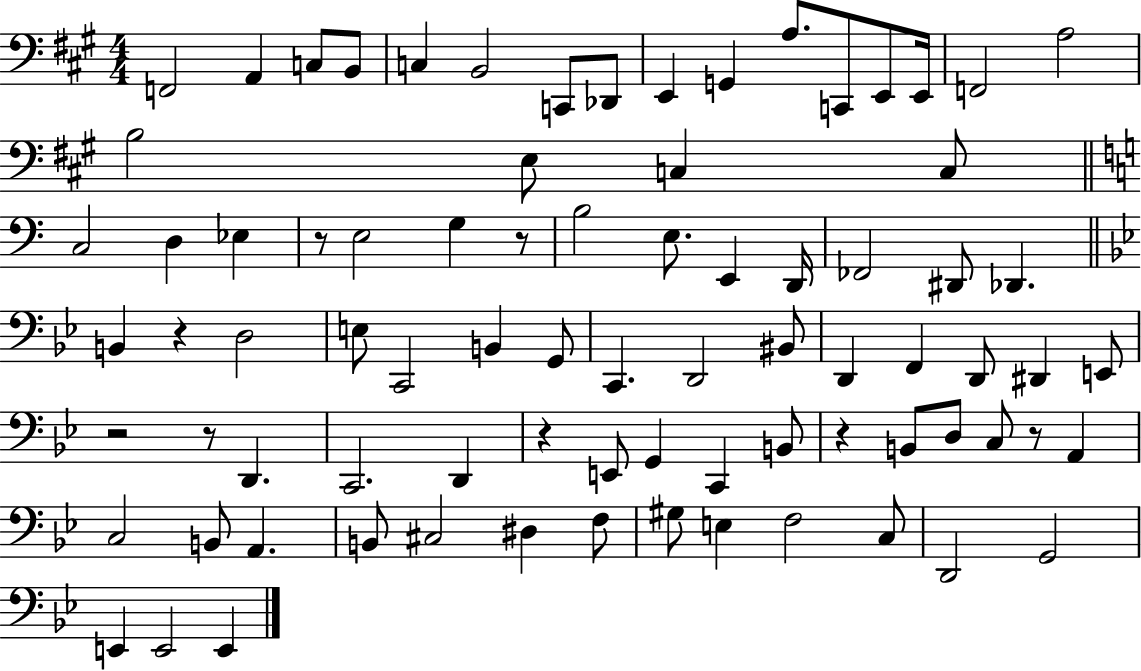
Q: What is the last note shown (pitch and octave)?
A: E2